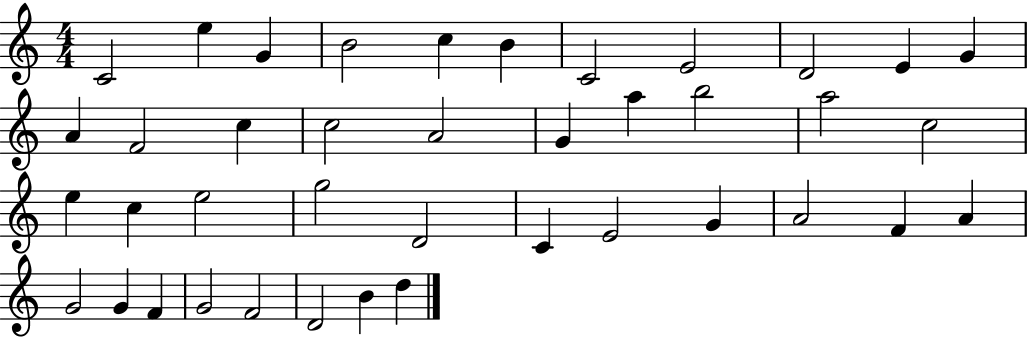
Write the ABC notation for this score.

X:1
T:
M:4/4
L:1/8
K:C
C4 e2 G2 | B4 c2 B2 | C4 E4 | D4 E2 G2 |
A2 F4 c2 | c4 A4 | G2 a2 b4 | a4 c4 |
e2 c2 e4 | g4 D4 | C2 E4 G2 | A4 F2 A2 |
G4 G2 F2 | G4 F4 | D4 B2 d2 |]